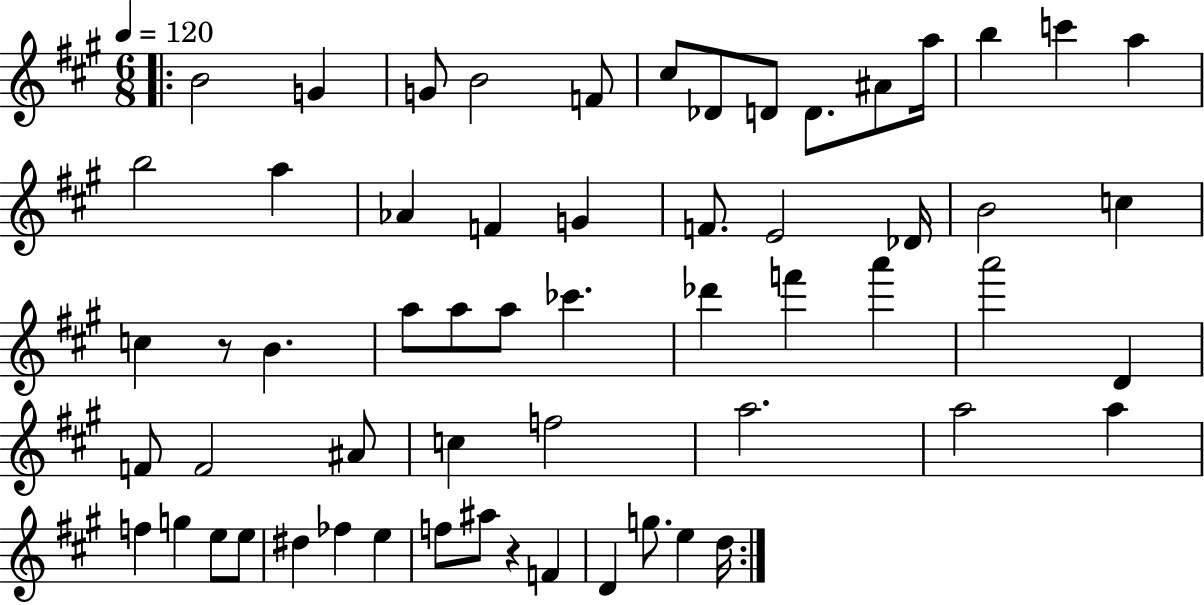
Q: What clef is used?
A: treble